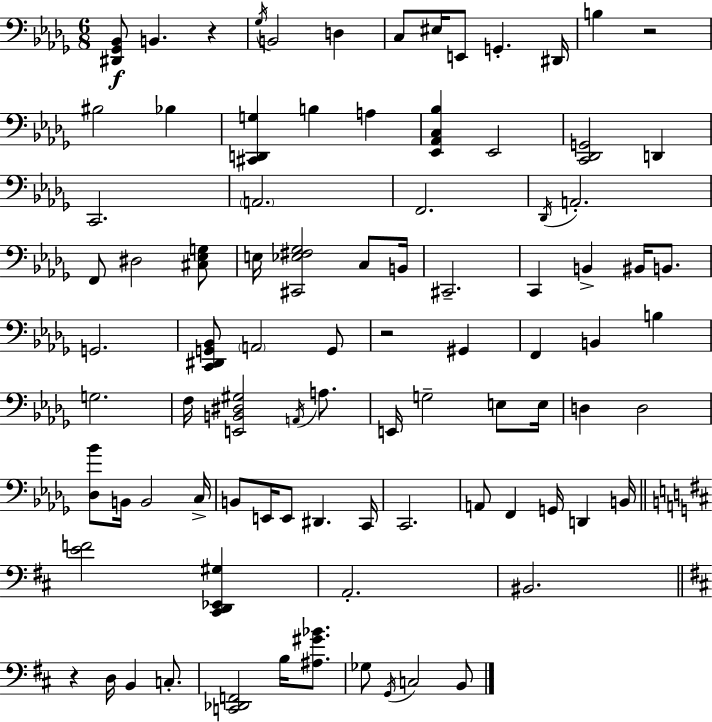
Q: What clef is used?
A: bass